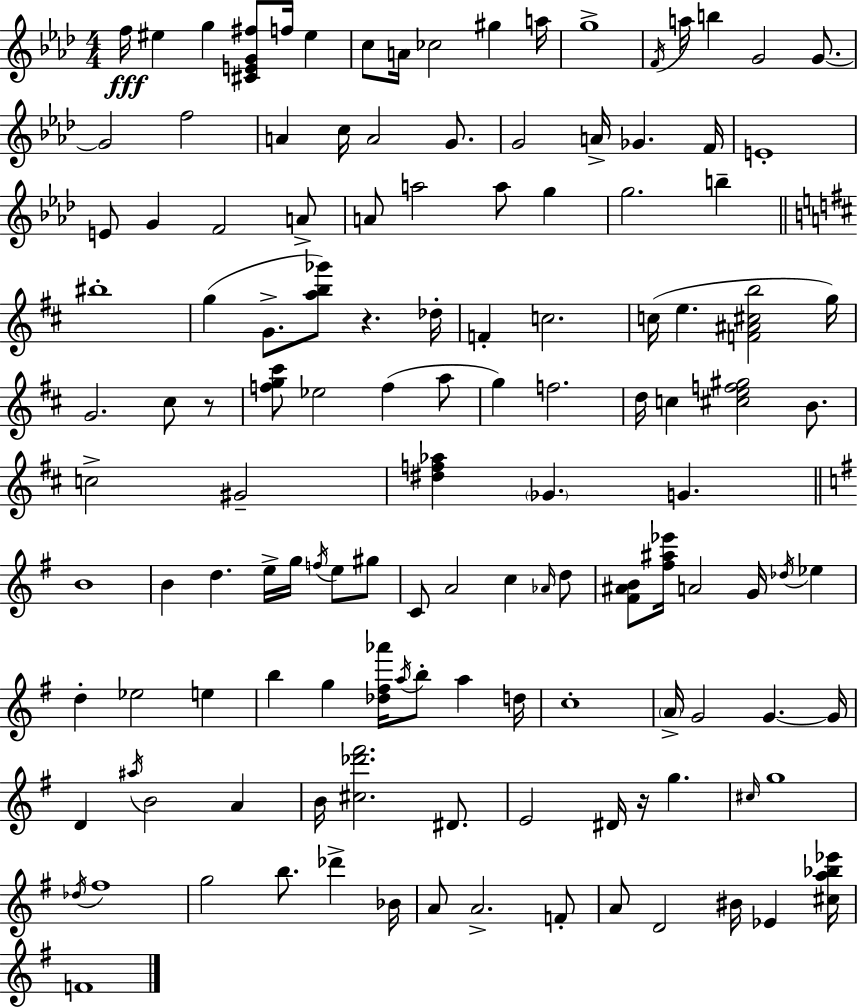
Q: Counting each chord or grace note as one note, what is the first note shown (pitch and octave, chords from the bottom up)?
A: F5